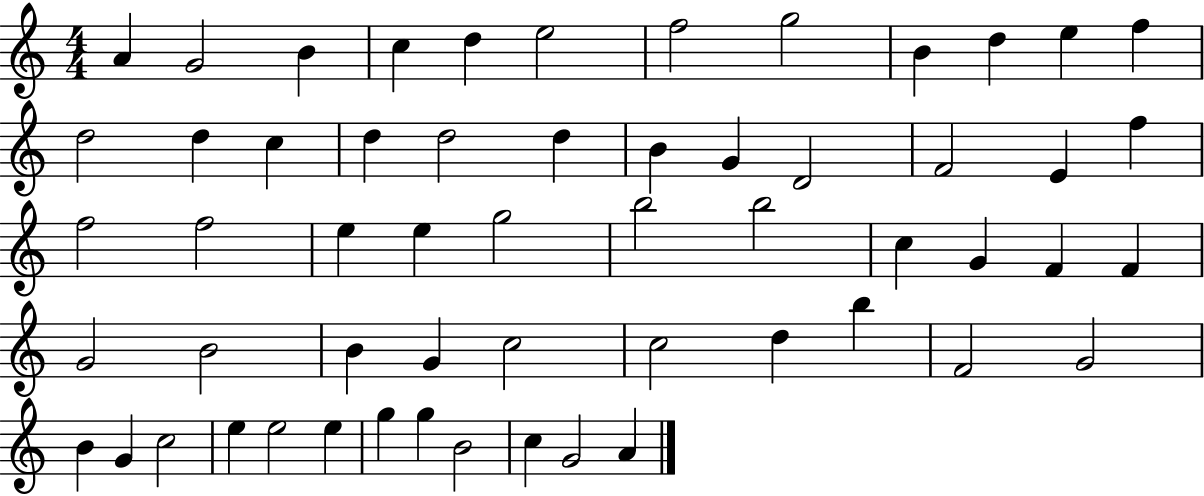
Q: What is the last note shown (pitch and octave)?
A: A4